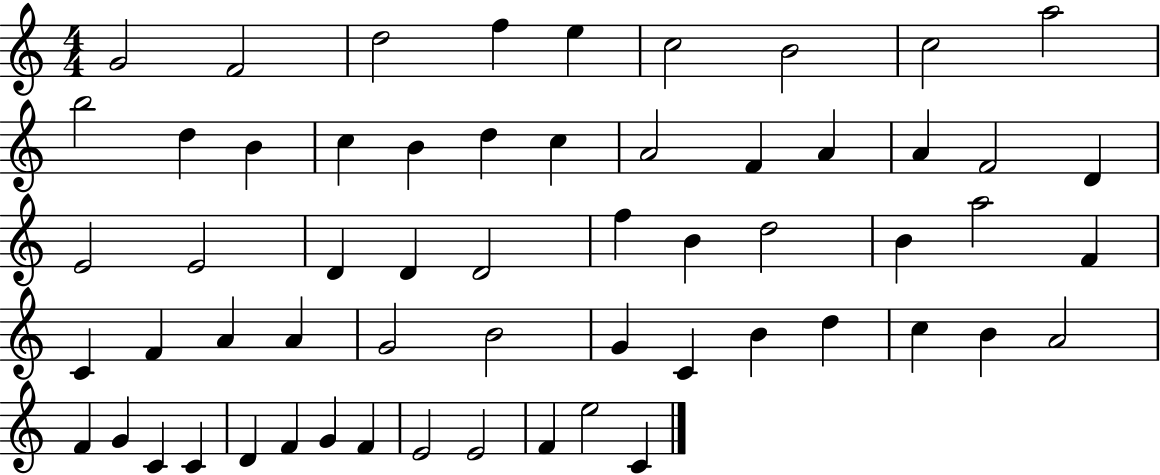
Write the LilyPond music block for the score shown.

{
  \clef treble
  \numericTimeSignature
  \time 4/4
  \key c \major
  g'2 f'2 | d''2 f''4 e''4 | c''2 b'2 | c''2 a''2 | \break b''2 d''4 b'4 | c''4 b'4 d''4 c''4 | a'2 f'4 a'4 | a'4 f'2 d'4 | \break e'2 e'2 | d'4 d'4 d'2 | f''4 b'4 d''2 | b'4 a''2 f'4 | \break c'4 f'4 a'4 a'4 | g'2 b'2 | g'4 c'4 b'4 d''4 | c''4 b'4 a'2 | \break f'4 g'4 c'4 c'4 | d'4 f'4 g'4 f'4 | e'2 e'2 | f'4 e''2 c'4 | \break \bar "|."
}